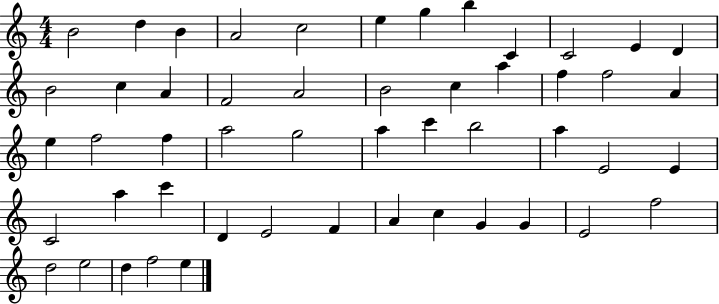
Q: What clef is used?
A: treble